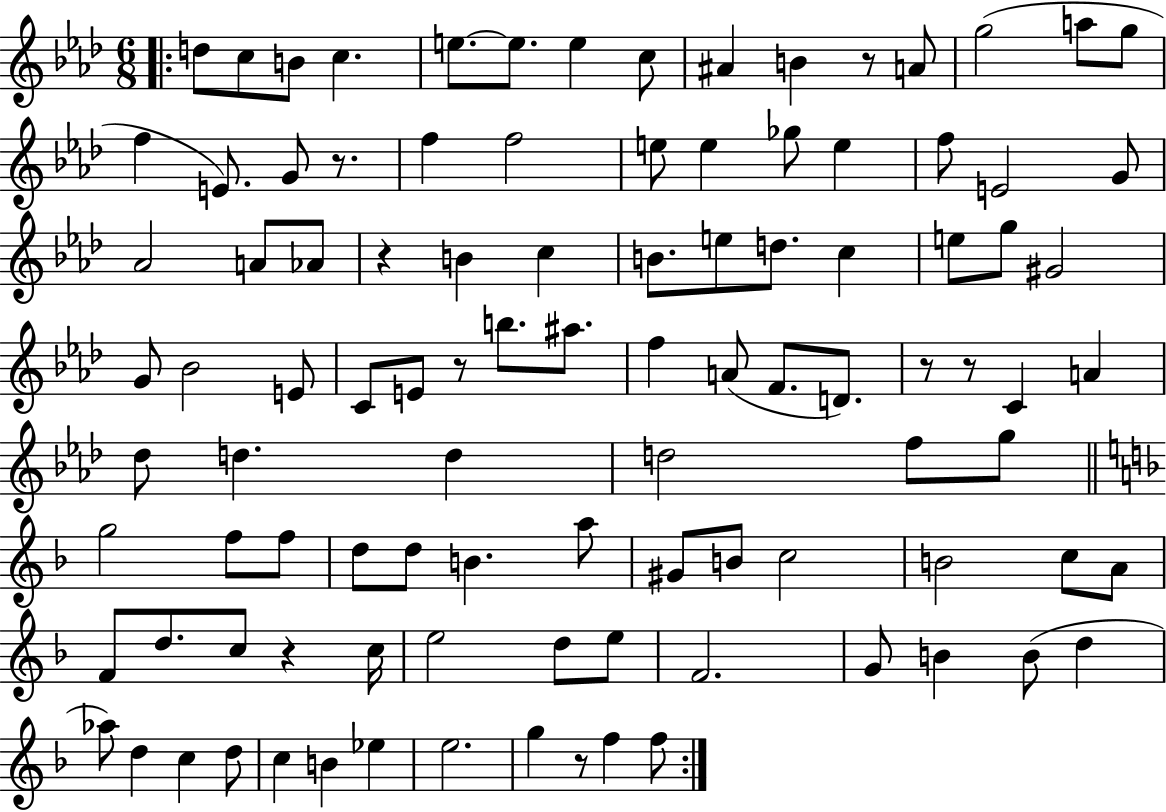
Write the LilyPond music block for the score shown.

{
  \clef treble
  \numericTimeSignature
  \time 6/8
  \key aes \major
  \repeat volta 2 { \bar ".|:" d''8 c''8 b'8 c''4. | e''8.~ e''8. e''4 c''8 | ais'4 b'4 r8 a'8 | g''2( a''8 g''8 | \break f''4 e'8.) g'8 r8. | f''4 f''2 | e''8 e''4 ges''8 e''4 | f''8 e'2 g'8 | \break aes'2 a'8 aes'8 | r4 b'4 c''4 | b'8. e''8 d''8. c''4 | e''8 g''8 gis'2 | \break g'8 bes'2 e'8 | c'8 e'8 r8 b''8. ais''8. | f''4 a'8( f'8. d'8.) | r8 r8 c'4 a'4 | \break des''8 d''4. d''4 | d''2 f''8 g''8 | \bar "||" \break \key f \major g''2 f''8 f''8 | d''8 d''8 b'4. a''8 | gis'8 b'8 c''2 | b'2 c''8 a'8 | \break f'8 d''8. c''8 r4 c''16 | e''2 d''8 e''8 | f'2. | g'8 b'4 b'8( d''4 | \break aes''8) d''4 c''4 d''8 | c''4 b'4 ees''4 | e''2. | g''4 r8 f''4 f''8 | \break }
}